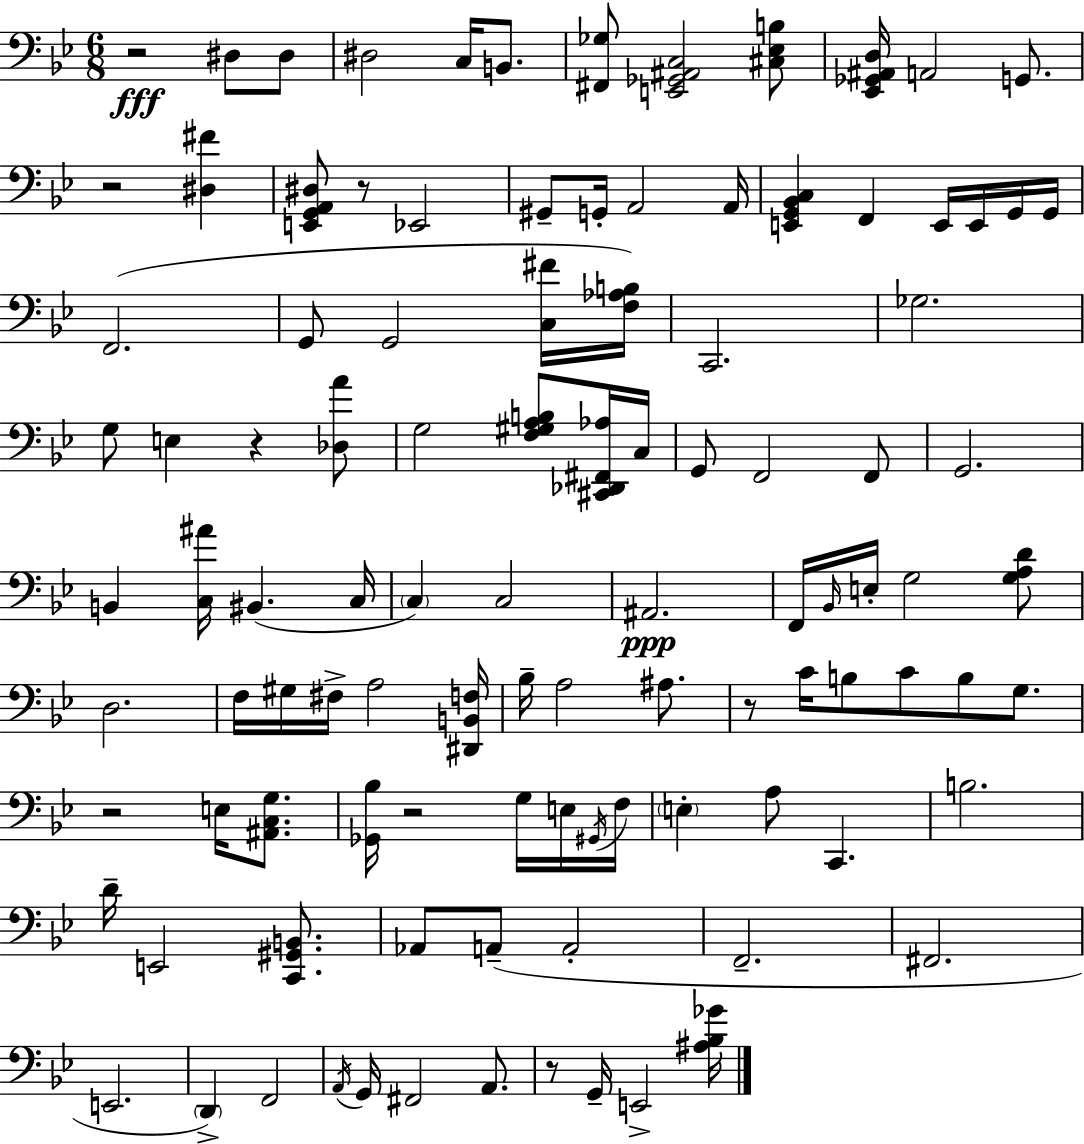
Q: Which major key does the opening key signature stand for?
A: Bb major